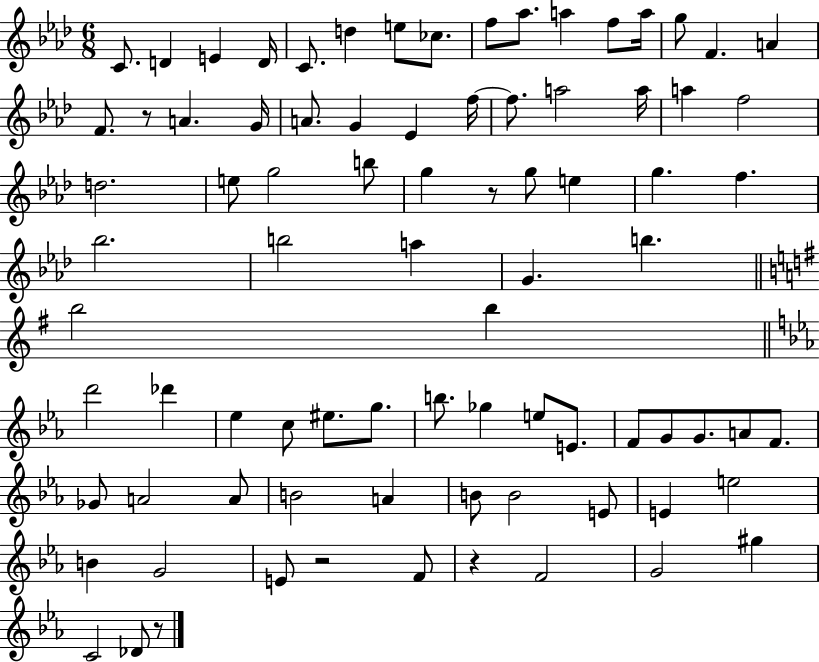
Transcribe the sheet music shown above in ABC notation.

X:1
T:
M:6/8
L:1/8
K:Ab
C3/2 =D2 =E2 =D/2 | C3/2 =d2 =e _c3/2 | f a3/2 =a2 f =a/2 | g F3 =A2 |
F3/2 z =A3 G/2 | =A3/2 G2 E2 f/2- | f3/2 =a4 =a/2 | =a2 f4 |
=d6 | =e g4 =b | g2 z g =e2 | g3 f3 |
b6 | =b4 =a2 | G3 =b3 ||
K:G
b4 b2 ||
K:Eb
d'4 _d'2 | e2 c ^e3/2 g3/2 | =b3/2 _g2 =e =E3/2 | F G G3/2 =A F3/2 |
_G =A4 =A | =B4 =A2 | =B =B4 =E | =E2 =e4 |
=B2 G4 | =E z4 F | z2 F4 | G4 ^g2 |
C4 _D z |]